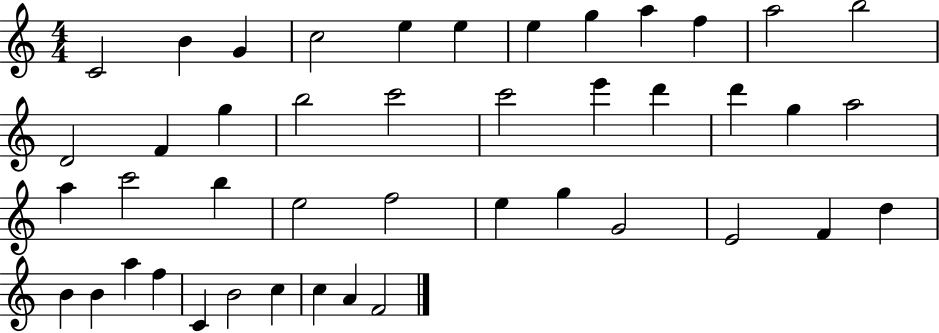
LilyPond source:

{
  \clef treble
  \numericTimeSignature
  \time 4/4
  \key c \major
  c'2 b'4 g'4 | c''2 e''4 e''4 | e''4 g''4 a''4 f''4 | a''2 b''2 | \break d'2 f'4 g''4 | b''2 c'''2 | c'''2 e'''4 d'''4 | d'''4 g''4 a''2 | \break a''4 c'''2 b''4 | e''2 f''2 | e''4 g''4 g'2 | e'2 f'4 d''4 | \break b'4 b'4 a''4 f''4 | c'4 b'2 c''4 | c''4 a'4 f'2 | \bar "|."
}